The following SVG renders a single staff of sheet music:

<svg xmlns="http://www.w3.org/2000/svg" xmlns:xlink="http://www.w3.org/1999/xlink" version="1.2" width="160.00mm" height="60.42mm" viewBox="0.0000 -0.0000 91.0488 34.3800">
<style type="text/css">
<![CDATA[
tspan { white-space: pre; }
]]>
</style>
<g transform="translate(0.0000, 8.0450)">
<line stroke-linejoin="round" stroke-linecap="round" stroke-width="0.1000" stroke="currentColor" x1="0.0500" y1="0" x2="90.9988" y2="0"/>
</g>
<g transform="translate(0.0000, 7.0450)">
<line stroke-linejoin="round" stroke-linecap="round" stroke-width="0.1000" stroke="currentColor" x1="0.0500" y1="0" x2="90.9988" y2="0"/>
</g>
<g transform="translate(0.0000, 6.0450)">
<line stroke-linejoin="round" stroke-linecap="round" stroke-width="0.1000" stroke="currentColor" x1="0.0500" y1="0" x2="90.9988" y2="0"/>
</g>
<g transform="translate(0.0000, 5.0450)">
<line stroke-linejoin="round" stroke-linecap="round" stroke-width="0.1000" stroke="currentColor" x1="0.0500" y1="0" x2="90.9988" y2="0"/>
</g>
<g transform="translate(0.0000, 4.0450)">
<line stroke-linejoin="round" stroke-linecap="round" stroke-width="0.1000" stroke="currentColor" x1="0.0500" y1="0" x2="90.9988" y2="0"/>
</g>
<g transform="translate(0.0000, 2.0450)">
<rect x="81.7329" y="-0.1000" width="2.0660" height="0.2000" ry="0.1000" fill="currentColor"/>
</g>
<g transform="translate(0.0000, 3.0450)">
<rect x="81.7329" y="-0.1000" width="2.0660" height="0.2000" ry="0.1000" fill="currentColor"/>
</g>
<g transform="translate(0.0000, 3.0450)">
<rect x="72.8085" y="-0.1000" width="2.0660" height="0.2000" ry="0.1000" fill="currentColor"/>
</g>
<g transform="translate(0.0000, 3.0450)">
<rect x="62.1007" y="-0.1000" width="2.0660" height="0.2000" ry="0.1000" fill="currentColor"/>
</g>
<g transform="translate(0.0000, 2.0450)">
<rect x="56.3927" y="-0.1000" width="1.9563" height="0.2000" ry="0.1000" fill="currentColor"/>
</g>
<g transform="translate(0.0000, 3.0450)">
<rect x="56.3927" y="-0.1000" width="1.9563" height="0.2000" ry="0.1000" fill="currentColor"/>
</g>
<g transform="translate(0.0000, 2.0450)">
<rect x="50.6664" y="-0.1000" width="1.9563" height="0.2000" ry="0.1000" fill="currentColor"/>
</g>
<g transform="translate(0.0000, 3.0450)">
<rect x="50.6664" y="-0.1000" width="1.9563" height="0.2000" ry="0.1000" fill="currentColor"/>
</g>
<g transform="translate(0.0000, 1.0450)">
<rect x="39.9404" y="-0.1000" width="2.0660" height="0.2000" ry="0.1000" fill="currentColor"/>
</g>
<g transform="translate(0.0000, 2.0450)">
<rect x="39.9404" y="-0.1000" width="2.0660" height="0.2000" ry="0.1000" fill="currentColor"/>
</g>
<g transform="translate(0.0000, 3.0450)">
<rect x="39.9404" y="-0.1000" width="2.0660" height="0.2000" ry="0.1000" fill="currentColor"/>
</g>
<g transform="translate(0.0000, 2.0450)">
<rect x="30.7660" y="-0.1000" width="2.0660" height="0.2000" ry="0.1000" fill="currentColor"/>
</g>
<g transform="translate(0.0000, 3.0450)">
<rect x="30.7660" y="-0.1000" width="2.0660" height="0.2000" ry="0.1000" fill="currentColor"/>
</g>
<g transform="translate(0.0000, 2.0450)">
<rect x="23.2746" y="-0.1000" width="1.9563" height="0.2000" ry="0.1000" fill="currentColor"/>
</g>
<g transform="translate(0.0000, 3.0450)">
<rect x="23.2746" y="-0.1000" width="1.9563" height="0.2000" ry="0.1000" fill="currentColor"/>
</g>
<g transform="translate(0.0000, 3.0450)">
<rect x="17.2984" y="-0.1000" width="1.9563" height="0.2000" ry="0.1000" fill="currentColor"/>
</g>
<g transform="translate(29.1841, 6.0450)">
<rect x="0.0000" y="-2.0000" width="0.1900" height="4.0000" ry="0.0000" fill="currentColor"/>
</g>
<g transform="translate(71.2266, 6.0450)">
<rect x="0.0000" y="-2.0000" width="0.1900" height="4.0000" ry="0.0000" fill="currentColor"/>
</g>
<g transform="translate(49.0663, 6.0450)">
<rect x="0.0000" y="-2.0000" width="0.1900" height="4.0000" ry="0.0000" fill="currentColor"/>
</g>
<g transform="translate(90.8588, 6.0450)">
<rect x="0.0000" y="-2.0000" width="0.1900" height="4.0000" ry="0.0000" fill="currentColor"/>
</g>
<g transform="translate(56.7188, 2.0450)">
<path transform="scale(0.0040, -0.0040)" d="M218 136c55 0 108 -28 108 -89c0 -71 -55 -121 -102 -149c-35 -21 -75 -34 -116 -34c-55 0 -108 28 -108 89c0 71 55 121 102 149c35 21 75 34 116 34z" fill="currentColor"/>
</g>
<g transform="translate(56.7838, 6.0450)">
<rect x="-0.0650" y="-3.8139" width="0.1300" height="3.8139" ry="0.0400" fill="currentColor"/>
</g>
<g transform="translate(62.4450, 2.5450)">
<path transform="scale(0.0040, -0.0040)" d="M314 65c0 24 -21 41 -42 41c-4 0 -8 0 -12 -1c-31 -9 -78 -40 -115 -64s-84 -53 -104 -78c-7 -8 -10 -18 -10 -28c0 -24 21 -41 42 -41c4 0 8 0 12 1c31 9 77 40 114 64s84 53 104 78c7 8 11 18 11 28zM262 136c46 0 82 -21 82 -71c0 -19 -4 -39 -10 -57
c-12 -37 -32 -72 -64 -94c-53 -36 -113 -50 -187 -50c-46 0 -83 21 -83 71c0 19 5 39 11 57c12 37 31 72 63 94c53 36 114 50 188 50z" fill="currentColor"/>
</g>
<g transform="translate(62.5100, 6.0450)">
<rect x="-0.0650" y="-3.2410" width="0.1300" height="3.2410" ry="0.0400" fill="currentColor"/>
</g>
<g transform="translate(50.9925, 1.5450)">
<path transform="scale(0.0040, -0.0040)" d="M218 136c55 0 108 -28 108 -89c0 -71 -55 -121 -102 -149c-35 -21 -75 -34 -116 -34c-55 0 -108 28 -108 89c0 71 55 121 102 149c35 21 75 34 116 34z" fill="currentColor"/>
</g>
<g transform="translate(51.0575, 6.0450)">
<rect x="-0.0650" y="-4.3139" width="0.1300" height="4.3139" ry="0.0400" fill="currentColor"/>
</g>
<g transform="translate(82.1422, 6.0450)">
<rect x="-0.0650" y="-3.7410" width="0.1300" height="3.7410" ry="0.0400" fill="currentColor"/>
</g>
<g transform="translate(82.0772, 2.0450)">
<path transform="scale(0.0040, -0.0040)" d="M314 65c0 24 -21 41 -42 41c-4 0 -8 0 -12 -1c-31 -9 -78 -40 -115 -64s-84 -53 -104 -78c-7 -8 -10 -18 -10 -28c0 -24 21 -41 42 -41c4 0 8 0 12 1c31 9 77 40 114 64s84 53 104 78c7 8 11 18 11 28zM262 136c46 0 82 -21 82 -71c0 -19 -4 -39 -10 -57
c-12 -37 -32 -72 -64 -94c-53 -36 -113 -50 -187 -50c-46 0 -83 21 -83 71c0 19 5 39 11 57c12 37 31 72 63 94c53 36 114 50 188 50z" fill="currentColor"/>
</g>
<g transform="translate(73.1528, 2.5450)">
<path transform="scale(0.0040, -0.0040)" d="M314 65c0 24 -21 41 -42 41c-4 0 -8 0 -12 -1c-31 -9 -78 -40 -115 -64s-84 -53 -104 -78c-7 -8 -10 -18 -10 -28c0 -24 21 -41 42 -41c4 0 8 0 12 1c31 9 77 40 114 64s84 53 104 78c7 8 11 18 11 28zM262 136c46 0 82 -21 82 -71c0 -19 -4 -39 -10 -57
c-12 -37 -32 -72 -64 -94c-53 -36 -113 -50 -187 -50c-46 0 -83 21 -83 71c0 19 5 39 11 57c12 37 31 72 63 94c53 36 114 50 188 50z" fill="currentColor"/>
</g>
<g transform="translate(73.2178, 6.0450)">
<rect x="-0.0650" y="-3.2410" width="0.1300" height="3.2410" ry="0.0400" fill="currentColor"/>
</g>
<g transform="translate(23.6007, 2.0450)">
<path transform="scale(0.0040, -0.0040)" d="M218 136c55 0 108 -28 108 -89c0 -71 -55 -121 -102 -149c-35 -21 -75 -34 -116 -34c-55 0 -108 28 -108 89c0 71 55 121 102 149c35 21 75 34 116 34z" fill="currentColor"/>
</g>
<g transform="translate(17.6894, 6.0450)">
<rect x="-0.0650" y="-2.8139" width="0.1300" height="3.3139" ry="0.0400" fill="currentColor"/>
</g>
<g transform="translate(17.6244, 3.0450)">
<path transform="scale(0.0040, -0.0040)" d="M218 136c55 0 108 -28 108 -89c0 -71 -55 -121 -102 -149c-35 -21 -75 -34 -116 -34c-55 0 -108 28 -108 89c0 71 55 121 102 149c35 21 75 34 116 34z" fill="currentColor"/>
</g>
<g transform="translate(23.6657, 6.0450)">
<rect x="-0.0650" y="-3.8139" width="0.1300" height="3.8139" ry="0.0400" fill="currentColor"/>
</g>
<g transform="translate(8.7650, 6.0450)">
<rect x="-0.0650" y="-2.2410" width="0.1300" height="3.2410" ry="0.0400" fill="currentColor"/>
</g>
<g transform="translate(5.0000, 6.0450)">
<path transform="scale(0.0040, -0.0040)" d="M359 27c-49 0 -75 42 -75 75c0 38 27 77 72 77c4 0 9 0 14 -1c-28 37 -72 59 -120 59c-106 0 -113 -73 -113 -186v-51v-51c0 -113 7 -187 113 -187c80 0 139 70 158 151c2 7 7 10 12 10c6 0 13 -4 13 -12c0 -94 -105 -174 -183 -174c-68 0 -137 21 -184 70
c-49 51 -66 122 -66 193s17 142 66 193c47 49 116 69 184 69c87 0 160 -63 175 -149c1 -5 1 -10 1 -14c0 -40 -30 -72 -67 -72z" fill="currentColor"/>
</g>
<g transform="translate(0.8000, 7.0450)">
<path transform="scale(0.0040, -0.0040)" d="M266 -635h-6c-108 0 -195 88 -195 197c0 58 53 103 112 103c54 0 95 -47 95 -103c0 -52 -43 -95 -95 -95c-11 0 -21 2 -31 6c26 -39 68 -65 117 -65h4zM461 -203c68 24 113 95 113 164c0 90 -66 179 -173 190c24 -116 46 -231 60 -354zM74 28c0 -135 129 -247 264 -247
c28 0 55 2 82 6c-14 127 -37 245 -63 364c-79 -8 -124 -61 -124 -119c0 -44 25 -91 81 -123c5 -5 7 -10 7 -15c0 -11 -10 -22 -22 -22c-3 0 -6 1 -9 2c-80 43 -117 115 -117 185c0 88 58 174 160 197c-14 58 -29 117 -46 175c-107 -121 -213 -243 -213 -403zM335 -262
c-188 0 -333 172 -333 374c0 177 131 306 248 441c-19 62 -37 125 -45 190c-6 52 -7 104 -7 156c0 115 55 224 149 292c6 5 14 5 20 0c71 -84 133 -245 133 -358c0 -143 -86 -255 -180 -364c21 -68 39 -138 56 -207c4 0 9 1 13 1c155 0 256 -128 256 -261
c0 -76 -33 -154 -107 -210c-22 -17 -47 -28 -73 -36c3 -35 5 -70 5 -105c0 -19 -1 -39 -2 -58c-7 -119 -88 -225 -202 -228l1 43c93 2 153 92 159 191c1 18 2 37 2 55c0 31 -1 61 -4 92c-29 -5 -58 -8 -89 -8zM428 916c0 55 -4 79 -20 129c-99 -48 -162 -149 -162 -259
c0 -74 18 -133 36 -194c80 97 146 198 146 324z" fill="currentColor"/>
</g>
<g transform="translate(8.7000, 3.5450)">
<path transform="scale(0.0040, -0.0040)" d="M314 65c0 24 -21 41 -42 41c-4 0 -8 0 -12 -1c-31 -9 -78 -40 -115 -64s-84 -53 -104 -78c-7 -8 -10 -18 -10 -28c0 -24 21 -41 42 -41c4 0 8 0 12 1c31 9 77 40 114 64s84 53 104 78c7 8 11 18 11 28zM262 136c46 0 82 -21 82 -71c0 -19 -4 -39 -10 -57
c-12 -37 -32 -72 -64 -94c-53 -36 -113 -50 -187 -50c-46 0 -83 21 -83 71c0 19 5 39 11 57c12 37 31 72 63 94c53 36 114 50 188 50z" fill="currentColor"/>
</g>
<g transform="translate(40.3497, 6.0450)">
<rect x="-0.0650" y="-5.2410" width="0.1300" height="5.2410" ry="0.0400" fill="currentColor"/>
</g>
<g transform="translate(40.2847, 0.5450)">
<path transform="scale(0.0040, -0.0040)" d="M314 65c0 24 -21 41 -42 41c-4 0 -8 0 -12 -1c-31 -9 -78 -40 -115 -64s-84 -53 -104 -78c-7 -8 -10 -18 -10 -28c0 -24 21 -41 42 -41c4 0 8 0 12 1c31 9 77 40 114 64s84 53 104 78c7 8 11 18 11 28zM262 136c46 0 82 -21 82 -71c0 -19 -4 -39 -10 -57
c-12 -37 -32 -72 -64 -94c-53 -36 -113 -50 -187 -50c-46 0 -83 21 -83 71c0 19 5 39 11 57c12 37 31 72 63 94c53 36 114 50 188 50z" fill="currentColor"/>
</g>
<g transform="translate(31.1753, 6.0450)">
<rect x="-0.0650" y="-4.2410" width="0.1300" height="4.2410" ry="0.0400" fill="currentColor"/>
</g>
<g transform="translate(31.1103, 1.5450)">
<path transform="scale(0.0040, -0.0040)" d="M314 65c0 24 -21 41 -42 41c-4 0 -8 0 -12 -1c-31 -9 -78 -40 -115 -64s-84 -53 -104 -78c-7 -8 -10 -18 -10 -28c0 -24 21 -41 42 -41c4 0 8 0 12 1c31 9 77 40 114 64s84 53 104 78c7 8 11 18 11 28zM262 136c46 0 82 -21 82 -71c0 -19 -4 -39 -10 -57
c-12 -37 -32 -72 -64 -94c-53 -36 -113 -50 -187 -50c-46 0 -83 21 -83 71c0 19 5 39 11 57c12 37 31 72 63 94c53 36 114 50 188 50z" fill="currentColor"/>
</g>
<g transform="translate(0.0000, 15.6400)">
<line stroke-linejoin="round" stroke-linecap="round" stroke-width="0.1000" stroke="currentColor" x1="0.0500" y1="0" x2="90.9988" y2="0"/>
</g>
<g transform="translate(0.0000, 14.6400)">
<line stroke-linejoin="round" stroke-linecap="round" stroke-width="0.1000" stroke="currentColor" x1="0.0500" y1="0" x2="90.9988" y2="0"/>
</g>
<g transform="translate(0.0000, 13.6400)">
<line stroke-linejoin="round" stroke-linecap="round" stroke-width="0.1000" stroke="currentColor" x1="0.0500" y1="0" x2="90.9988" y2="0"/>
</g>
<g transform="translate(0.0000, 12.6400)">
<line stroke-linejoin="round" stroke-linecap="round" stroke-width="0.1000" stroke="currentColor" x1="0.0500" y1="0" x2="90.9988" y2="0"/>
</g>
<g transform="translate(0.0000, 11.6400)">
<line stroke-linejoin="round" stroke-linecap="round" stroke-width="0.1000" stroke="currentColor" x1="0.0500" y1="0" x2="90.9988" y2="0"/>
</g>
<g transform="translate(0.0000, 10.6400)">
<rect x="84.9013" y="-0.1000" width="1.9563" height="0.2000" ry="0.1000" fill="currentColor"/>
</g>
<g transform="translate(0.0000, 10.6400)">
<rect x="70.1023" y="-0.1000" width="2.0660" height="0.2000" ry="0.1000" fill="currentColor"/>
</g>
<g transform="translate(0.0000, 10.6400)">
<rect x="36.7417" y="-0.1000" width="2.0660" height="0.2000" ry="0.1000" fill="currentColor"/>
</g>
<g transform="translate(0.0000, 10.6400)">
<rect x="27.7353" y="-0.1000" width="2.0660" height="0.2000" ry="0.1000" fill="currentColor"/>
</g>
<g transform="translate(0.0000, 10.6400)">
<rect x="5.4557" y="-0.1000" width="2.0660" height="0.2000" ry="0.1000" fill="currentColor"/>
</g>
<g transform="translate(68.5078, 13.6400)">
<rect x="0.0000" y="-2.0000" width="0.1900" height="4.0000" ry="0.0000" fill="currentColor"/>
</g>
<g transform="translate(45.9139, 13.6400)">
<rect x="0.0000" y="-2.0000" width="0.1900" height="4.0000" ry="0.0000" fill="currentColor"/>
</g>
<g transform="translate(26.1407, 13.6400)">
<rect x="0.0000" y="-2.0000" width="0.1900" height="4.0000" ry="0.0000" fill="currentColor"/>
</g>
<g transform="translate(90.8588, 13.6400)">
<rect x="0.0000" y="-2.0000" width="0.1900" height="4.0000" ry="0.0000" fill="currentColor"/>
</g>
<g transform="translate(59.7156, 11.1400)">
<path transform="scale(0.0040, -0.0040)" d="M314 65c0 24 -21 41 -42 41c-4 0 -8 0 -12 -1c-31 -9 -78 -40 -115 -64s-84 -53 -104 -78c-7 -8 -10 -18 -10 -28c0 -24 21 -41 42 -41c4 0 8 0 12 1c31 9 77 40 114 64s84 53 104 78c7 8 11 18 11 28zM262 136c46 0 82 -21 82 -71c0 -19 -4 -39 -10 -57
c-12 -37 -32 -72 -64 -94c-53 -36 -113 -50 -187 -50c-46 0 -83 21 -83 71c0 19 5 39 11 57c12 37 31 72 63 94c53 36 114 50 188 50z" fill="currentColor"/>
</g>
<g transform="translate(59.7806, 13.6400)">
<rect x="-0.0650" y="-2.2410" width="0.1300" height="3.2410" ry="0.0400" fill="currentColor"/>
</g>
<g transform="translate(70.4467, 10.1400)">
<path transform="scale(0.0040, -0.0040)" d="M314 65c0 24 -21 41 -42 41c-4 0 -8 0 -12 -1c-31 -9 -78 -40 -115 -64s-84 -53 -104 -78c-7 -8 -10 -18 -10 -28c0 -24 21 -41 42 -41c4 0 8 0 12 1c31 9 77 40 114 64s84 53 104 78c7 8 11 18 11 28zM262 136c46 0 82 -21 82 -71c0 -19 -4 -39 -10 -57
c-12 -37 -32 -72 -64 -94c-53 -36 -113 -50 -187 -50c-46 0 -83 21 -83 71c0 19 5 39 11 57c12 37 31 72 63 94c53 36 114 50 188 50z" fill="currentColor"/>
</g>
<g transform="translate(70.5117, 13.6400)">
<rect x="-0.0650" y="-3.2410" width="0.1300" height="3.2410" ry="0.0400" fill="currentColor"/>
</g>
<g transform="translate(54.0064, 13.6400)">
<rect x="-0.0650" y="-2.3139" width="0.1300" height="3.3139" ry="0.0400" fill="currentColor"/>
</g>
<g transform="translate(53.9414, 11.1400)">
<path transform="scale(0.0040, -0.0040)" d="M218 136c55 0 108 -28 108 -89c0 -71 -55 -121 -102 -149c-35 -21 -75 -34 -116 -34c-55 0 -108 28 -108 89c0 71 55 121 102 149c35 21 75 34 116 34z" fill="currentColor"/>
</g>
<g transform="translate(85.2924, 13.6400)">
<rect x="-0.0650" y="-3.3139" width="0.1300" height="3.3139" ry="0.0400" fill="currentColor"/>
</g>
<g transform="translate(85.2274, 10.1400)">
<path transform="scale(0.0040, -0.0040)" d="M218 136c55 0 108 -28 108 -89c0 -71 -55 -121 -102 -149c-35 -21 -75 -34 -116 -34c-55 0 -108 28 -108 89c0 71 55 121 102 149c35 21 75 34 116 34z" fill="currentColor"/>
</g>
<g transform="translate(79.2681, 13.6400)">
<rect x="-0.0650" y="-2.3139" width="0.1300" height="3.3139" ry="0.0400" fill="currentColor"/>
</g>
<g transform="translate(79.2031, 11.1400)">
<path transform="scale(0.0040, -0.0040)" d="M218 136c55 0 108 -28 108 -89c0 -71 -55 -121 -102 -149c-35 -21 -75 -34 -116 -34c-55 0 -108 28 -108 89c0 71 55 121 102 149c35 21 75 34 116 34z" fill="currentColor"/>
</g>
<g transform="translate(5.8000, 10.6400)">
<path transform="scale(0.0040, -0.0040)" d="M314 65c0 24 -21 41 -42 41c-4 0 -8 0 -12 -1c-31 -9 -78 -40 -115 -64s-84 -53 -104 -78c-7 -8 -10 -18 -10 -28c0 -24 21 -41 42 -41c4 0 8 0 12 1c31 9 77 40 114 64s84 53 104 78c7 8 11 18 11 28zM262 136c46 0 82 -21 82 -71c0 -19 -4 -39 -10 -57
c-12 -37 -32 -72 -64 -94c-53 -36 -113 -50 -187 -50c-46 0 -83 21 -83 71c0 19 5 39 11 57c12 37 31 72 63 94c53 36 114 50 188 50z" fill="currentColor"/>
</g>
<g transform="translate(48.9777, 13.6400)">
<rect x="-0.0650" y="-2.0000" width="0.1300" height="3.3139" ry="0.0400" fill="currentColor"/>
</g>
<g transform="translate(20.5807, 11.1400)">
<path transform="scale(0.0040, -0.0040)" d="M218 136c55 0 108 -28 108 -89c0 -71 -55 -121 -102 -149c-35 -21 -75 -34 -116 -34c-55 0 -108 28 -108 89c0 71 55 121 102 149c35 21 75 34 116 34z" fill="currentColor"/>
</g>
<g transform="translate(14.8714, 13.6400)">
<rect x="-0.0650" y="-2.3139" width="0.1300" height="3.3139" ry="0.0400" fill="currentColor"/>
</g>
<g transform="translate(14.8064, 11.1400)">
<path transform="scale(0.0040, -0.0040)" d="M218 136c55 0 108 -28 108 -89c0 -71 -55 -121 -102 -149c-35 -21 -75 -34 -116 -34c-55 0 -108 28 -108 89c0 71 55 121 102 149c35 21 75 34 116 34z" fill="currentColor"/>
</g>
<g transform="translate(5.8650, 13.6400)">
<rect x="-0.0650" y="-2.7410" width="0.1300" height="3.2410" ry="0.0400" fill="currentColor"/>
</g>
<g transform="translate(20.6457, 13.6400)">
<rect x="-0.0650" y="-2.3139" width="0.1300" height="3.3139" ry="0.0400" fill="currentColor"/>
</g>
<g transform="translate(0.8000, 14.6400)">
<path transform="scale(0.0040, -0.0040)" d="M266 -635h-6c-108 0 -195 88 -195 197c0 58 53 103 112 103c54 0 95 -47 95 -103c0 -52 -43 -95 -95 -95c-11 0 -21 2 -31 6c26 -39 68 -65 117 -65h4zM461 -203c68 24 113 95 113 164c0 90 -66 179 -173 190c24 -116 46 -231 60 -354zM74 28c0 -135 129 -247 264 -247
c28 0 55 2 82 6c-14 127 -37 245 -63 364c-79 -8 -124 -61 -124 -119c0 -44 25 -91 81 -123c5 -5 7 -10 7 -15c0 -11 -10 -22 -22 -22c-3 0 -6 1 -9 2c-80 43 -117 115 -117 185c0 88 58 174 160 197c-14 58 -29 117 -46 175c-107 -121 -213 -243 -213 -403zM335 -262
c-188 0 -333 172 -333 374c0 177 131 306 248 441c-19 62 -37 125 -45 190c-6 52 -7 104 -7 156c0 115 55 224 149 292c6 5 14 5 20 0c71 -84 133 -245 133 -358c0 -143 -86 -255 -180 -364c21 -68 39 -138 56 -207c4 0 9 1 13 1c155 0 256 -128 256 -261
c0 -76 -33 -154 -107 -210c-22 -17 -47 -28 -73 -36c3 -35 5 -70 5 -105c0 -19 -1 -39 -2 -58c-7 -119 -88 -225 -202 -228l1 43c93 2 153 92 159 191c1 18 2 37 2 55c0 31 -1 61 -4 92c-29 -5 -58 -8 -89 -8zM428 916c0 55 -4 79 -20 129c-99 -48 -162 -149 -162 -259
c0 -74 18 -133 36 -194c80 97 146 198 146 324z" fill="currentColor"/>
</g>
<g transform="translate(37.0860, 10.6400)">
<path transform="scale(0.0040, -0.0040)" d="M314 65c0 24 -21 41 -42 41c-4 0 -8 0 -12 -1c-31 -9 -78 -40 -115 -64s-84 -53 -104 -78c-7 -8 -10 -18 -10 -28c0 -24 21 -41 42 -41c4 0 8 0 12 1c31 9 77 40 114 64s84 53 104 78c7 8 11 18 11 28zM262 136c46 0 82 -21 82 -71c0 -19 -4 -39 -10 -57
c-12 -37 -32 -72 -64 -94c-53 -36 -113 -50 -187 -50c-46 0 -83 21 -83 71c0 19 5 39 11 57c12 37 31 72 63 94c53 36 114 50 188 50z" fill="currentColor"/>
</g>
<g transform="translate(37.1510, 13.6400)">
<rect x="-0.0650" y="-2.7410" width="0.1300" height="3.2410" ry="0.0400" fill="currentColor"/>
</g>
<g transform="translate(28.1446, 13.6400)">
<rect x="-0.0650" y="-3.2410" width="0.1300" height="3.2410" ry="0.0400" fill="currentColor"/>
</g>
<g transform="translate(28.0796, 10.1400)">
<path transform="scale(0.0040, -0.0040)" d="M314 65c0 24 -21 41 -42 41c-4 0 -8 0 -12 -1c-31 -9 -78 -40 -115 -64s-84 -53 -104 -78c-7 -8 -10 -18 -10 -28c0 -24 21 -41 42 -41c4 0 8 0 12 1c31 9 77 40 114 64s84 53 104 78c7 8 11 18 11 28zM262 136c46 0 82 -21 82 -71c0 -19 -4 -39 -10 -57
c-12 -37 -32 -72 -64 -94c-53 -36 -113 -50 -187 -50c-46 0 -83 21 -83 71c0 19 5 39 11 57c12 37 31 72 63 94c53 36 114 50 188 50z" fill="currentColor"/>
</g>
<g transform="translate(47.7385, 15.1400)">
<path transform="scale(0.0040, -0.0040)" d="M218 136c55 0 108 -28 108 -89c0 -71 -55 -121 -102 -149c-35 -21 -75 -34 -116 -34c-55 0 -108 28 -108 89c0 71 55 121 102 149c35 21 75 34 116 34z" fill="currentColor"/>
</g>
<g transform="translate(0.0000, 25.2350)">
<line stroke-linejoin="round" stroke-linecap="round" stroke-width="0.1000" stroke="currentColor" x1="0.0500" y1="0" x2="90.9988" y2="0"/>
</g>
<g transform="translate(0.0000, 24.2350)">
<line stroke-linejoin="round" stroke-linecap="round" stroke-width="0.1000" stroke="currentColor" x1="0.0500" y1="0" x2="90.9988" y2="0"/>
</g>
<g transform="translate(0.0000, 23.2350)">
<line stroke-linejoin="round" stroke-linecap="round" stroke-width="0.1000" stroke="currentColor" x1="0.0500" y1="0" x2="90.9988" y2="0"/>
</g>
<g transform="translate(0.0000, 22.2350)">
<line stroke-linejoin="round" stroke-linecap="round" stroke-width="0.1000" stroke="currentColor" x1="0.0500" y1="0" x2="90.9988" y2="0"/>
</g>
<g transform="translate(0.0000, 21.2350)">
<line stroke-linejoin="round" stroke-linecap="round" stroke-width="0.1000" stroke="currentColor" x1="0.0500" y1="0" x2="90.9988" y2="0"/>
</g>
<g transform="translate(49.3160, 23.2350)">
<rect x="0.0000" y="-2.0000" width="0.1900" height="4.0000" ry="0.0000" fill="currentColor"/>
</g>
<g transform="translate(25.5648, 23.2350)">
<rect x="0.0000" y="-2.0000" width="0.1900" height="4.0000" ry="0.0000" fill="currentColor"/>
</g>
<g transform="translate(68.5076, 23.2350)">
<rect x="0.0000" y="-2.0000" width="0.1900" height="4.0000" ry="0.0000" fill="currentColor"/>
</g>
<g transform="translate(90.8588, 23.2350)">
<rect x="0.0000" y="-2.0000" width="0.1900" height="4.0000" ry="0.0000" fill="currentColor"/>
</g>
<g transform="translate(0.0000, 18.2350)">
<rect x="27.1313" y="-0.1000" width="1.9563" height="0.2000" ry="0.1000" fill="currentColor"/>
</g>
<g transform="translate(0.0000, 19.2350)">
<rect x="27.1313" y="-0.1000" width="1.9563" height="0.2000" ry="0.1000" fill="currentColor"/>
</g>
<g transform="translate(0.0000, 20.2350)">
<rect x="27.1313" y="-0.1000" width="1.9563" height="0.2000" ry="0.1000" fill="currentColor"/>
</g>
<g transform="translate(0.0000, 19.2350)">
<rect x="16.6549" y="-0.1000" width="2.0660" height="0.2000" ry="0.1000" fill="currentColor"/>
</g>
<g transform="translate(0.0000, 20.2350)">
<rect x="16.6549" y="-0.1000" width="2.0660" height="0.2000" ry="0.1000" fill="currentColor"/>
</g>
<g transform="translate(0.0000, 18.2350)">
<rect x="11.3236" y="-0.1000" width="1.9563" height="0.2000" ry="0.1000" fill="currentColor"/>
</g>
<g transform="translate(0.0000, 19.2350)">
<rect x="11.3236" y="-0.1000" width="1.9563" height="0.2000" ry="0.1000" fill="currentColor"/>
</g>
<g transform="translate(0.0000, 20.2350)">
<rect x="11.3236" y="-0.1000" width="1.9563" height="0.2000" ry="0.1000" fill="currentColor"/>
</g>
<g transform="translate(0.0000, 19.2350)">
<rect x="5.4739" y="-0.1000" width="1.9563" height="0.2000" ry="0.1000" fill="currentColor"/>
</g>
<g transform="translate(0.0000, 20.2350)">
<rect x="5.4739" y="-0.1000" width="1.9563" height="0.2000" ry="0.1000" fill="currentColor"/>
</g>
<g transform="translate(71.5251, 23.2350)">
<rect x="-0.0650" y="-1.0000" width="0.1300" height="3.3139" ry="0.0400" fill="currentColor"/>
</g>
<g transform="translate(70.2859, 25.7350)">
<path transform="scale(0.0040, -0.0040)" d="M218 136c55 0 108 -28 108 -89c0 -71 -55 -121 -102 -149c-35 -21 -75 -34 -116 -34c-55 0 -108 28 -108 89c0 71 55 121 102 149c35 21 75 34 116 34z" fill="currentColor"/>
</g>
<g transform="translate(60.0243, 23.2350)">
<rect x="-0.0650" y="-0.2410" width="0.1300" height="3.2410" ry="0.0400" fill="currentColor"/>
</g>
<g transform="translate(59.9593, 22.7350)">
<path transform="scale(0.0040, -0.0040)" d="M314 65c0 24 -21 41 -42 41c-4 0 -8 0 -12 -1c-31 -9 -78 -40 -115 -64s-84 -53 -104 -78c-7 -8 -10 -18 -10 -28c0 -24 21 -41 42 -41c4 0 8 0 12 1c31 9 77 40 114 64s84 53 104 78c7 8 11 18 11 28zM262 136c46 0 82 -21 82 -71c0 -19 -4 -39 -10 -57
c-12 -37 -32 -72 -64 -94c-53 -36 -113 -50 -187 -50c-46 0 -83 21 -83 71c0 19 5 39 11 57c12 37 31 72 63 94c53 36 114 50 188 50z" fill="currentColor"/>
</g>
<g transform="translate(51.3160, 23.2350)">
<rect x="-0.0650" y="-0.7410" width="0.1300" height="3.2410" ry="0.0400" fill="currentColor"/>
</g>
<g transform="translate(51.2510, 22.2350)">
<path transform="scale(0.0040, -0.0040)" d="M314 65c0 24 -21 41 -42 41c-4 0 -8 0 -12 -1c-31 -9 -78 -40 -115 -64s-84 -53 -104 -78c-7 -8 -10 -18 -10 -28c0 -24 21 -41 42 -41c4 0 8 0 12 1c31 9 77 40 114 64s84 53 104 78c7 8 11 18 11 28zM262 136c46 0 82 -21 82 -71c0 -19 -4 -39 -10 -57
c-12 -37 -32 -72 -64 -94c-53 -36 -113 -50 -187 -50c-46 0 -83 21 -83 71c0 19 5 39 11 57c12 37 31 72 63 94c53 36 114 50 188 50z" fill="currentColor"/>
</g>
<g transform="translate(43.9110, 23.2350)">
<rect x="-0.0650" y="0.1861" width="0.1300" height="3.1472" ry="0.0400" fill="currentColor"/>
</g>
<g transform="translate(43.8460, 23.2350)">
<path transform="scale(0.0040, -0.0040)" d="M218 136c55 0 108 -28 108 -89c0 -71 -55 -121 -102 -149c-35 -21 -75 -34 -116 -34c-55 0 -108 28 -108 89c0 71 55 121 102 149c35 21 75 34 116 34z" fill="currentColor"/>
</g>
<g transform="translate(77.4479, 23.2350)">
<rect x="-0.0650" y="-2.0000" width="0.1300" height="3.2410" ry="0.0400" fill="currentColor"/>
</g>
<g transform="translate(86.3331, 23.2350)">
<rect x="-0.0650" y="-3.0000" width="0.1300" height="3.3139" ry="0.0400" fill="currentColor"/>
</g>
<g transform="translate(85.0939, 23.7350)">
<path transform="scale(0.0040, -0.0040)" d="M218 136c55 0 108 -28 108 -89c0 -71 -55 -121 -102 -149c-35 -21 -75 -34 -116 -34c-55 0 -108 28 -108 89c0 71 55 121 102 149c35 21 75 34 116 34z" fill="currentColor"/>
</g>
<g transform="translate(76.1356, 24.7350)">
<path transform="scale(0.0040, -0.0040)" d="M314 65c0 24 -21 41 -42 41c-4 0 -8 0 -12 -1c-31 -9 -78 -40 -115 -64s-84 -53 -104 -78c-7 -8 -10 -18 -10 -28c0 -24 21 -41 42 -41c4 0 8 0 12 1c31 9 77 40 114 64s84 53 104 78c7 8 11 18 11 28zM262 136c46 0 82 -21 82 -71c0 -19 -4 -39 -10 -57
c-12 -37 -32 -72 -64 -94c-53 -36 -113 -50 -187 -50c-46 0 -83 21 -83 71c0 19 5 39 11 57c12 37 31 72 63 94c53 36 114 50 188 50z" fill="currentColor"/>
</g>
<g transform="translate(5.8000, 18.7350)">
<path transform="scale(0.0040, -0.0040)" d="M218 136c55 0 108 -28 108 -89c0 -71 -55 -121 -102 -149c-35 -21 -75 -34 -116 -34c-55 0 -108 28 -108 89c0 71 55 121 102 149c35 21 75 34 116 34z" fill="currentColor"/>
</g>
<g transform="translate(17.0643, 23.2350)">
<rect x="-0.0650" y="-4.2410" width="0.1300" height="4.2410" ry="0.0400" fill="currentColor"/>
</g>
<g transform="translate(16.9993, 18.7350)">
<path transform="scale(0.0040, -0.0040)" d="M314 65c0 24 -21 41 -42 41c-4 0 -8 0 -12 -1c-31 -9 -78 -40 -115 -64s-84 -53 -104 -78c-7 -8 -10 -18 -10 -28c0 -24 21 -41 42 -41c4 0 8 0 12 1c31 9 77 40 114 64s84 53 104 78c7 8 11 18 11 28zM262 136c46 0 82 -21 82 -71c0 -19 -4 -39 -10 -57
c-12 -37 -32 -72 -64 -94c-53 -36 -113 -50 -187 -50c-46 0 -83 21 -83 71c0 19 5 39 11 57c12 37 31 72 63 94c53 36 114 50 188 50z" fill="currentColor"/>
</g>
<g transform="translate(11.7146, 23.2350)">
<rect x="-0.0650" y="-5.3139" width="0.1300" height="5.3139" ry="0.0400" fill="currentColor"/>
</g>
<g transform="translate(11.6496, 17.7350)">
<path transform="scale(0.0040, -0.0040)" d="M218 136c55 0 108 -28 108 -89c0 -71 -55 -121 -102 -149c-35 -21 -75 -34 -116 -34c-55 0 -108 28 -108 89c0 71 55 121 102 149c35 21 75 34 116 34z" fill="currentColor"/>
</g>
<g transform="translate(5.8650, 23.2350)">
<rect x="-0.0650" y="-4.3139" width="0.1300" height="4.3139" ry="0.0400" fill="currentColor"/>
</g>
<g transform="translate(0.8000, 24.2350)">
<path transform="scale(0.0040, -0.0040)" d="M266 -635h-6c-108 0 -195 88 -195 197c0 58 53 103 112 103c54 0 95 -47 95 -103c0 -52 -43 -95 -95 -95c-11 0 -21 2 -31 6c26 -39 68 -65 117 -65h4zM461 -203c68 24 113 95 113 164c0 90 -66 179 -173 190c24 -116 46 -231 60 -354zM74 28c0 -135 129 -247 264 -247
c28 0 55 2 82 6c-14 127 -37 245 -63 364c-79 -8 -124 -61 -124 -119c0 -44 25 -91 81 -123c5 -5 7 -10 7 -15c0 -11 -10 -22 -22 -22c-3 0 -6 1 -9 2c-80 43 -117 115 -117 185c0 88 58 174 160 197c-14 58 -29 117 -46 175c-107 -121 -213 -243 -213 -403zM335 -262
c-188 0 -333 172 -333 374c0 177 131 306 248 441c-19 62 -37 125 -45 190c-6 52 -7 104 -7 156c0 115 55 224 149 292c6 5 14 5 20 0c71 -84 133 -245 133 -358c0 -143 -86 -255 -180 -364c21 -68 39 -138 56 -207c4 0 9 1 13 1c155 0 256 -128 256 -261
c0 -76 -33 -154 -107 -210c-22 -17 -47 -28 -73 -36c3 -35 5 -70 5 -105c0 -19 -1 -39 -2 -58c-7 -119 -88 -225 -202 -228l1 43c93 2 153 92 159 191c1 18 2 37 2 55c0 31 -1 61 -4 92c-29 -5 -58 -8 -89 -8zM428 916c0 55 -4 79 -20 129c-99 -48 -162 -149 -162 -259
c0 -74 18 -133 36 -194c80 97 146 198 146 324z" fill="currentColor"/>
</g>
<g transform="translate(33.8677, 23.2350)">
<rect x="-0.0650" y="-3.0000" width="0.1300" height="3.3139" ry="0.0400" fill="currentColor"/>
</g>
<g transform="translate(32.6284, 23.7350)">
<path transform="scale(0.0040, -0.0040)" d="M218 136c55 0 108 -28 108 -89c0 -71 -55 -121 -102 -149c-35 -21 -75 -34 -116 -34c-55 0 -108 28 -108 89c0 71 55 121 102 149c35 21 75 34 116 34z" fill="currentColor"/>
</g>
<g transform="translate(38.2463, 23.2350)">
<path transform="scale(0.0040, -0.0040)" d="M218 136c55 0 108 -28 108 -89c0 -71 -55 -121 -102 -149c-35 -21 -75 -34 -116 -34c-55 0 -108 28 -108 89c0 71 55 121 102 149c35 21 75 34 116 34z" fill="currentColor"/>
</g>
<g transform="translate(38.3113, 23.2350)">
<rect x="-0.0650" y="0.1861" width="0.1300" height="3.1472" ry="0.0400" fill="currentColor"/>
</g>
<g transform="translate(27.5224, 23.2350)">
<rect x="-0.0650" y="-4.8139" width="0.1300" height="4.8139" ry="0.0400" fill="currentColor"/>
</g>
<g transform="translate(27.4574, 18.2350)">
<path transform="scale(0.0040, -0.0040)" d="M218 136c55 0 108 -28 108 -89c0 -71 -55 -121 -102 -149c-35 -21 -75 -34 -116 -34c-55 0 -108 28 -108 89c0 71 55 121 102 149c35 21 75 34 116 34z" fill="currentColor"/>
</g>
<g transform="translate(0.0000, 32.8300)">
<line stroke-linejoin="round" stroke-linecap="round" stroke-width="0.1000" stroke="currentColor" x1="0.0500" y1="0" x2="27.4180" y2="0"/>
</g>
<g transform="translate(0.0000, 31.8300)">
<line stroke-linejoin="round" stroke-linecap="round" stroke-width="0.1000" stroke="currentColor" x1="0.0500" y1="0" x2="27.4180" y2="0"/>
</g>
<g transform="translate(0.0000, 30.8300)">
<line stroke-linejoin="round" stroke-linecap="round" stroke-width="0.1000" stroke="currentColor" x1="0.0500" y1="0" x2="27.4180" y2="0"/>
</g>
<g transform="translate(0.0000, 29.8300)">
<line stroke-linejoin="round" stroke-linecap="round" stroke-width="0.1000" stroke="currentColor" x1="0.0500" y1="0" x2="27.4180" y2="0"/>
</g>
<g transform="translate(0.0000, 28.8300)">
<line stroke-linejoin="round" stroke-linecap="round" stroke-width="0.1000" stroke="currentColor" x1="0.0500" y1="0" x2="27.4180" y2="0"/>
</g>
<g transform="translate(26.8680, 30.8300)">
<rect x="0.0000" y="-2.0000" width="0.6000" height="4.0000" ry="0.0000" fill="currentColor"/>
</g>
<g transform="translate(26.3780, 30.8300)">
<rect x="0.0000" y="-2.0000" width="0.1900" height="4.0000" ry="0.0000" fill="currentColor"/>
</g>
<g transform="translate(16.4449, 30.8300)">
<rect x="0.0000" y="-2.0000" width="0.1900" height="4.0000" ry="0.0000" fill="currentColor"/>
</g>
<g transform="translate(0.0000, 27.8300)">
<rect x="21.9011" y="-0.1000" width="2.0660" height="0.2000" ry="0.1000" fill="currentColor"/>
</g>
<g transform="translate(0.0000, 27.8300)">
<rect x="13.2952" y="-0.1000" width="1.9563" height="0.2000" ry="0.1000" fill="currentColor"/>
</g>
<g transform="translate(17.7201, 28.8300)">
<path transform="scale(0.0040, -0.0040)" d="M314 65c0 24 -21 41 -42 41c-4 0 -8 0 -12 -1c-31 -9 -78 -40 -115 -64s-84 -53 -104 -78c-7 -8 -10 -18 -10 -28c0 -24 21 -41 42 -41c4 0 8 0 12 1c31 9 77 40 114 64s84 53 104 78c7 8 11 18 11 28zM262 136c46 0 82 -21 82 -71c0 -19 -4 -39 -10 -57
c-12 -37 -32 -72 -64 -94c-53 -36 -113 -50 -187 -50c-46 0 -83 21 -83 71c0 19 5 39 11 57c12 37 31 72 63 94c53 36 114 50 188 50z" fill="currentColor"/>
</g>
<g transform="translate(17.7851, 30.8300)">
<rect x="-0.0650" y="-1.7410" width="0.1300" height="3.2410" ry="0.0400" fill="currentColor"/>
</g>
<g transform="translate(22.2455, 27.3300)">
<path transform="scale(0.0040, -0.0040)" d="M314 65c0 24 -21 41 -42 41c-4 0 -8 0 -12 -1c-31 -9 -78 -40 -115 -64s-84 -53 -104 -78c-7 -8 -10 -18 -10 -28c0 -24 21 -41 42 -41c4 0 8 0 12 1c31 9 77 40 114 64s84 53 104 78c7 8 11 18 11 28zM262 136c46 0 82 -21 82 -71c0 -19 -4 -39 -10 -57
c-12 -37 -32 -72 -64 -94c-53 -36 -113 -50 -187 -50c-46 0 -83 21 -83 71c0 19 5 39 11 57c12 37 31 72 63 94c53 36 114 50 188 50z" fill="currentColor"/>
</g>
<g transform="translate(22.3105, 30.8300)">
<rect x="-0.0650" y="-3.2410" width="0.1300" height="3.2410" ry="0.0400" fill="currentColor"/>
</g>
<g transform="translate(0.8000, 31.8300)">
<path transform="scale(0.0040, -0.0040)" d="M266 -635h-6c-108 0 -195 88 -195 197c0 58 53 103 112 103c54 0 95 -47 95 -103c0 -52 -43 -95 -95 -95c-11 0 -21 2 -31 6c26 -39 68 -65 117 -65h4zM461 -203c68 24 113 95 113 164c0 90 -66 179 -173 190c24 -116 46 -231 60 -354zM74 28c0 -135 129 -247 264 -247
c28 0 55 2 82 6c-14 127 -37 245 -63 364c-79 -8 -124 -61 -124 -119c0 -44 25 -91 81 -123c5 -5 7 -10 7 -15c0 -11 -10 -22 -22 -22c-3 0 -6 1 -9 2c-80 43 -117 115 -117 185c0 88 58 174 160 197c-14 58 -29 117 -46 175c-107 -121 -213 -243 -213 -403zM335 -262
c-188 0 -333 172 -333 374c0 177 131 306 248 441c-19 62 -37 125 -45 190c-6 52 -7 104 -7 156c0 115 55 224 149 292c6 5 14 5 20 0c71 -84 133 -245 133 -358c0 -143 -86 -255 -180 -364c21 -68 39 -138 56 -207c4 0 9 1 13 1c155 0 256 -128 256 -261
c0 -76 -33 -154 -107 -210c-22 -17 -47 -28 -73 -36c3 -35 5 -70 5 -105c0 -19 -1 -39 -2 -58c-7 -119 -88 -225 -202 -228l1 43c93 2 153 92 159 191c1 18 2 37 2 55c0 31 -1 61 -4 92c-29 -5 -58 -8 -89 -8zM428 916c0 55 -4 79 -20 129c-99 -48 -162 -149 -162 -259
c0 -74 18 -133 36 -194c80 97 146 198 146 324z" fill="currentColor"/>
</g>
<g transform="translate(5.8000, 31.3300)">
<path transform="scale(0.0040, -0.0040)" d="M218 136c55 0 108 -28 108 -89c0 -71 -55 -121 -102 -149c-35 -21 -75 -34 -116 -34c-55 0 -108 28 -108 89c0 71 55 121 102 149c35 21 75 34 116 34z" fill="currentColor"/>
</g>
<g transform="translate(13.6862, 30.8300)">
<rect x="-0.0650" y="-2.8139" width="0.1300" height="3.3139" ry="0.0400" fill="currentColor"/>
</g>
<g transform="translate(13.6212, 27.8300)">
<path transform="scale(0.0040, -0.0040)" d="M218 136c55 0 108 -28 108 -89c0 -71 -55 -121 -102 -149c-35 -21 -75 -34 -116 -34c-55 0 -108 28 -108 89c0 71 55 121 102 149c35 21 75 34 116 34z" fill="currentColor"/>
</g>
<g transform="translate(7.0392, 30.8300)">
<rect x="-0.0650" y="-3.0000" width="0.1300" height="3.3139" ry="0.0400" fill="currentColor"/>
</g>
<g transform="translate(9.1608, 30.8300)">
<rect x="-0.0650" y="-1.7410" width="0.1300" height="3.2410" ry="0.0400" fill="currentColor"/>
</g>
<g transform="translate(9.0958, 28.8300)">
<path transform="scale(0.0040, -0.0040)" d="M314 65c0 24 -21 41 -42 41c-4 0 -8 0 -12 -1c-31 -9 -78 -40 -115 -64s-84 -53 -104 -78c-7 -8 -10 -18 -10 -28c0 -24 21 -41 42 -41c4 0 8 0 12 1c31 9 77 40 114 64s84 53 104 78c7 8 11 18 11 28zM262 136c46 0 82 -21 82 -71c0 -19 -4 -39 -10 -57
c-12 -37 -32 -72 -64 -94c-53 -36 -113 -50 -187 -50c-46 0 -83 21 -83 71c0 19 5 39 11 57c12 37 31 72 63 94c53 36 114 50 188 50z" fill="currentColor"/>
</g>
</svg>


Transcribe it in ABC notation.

X:1
T:
M:C
L:1/8
K:C
g4 a2 c'2 | d'4 f'4 | d'2 c'2 b4 | b4 c'4 |
a4 g2 g2 | b4 a4 | F2 g2 g4 | b4 g2 b2 |
d'2 f'2 d'4 | e'2 A2 B2 B2 | d4 c4 | D2 F4 A2 |
A2 f4 a2 | f4 b4 |]